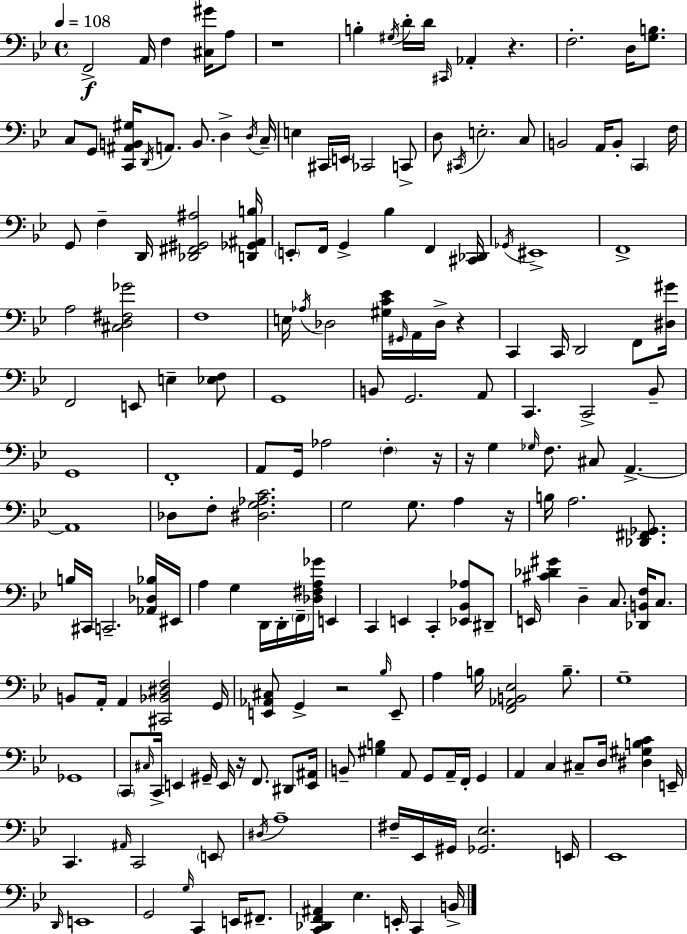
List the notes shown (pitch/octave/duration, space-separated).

F2/h A2/s F3/q [C#3,G#4]/s A3/e R/w B3/q {G#3/s} D4/s D4/s {C#2/s} Ab2/q R/q. F3/h. D3/s [G3,B3]/e. C3/e G2/e [C2,A#2,B2,G#3]/s {D2/s} A2/e. B2/e. D3/q {D3/s} C3/s E3/q C#2/s E2/s Cb2/h C2/e D3/e {C#2/s} E3/h. C3/e B2/h A2/s B2/e C2/q F3/s G2/e F3/q D2/s [Db2,F#2,G#2,A#3]/h [D2,Gb2,A#2,B3]/s E2/e F2/s G2/q Bb3/q F2/q [C#2,Db2]/s {Gb2/s} E#2/w F2/w A3/h [C#3,D3,F#3,Gb4]/h F3/w E3/s {Ab3/s} Db3/h [G#3,C4,Eb4]/s {G#2/s} A2/s Db3/s R/q C2/q C2/s D2/h F2/e [D#3,G#4]/s F2/h E2/e E3/q [Eb3,F3]/e G2/w B2/e G2/h. A2/e C2/q. C2/h Bb2/e G2/w F2/w A2/e G2/s Ab3/h F3/q R/s R/s G3/q {Gb3/s} F3/e. C#3/e A2/q. A2/w Db3/e F3/e [D#3,G3,Ab3,C4]/h. G3/h G3/e. A3/q R/s B3/s A3/h. [Db2,F#2,Gb2]/e. B3/s C#2/s C2/h. [Ab2,Db3,Bb3]/s E#2/s A3/q G3/q D2/s D2/s F2/s [Db3,F#3,A3,Gb4]/s E2/q C2/q E2/q C2/q [Eb2,Bb2,Ab3]/e D#2/e E2/s [C#4,Db4,G#4]/q D3/q C3/e. [Db2,B2,F3]/s C3/e. B2/e A2/s A2/q [C#2,Bb2,D#3,F3]/h G2/s [E2,Ab2,C#3]/e G2/q R/h {Bb3/s} E2/e A3/q B3/s [F2,Ab2,B2,Eb3]/h B3/e. G3/w Gb2/w C2/e {C#3/s} C2/s E2/q G#2/s E2/s R/s F2/e. D#2/e [E2,A#2]/s B2/e [G#3,B3]/q A2/e G2/e A2/s F2/s G2/q A2/q C3/q C#3/e D3/s [D#3,G#3,B3,C4]/q E2/s C2/q. {A#2/s} C2/h E2/e {D#3/s} A3/w F#3/s Eb2/s G#2/s [Gb2,Eb3]/h. E2/s Eb2/w {D2/s} E2/w G2/h {G3/s} C2/q E2/s F#2/e. [C2,Db2,F2,A#2]/q Eb3/q. E2/s C2/q B2/s